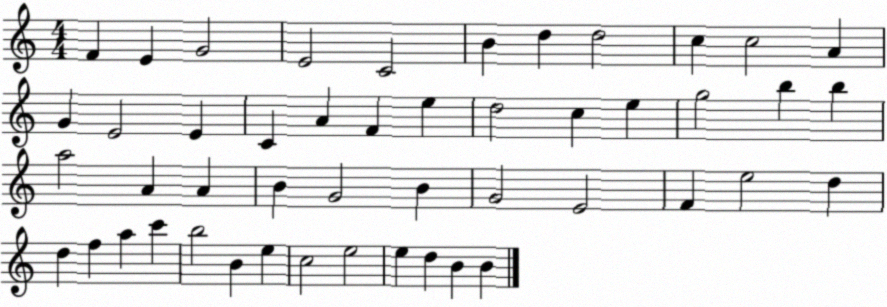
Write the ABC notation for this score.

X:1
T:
M:4/4
L:1/8
K:C
F2 E2 G4 | E4 C4 | B2 d2 d4 | c2 c4 A2 |
G2 E4 E2 | C2 A2 F2 e2 | d4 c2 e2 | g4 b2 b2 |
a4 A2 A2 | B2 G4 B2 | G4 E4 | F2 e4 d2 |
d2 f2 a2 c'2 | b4 B2 e2 | c4 e4 | e2 d2 B2 B2 |]